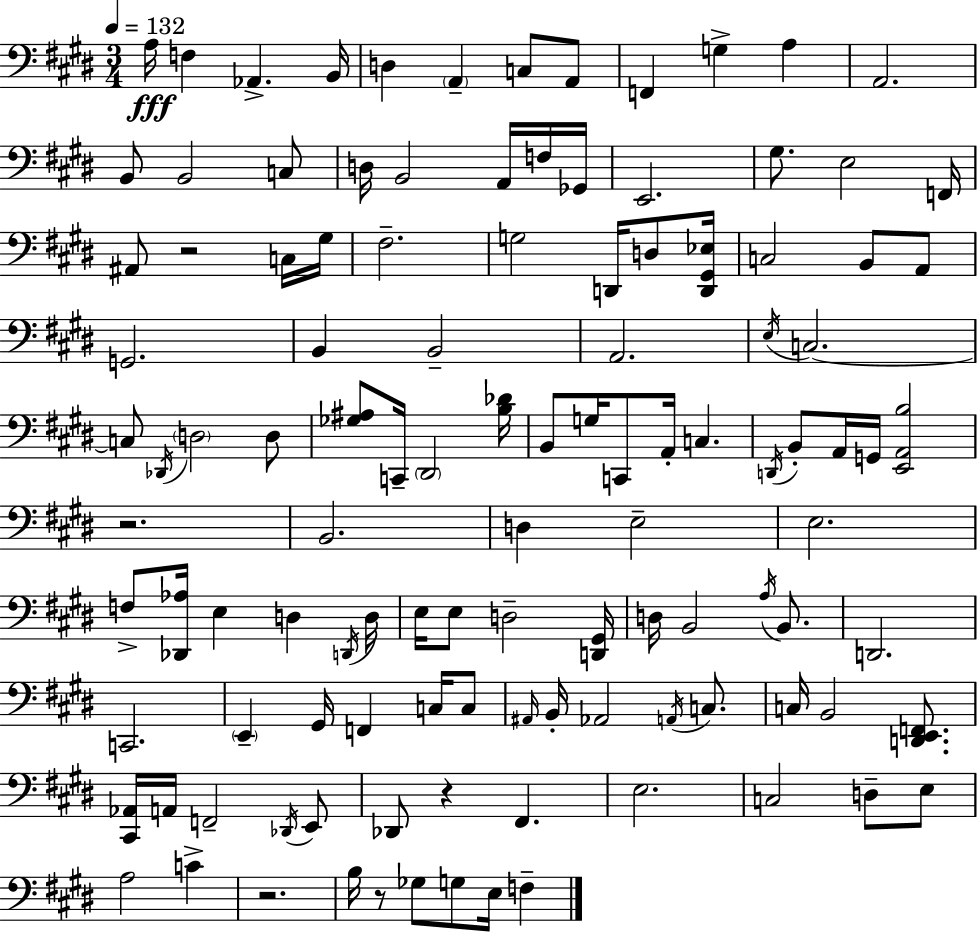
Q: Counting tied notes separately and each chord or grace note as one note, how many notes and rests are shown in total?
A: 115